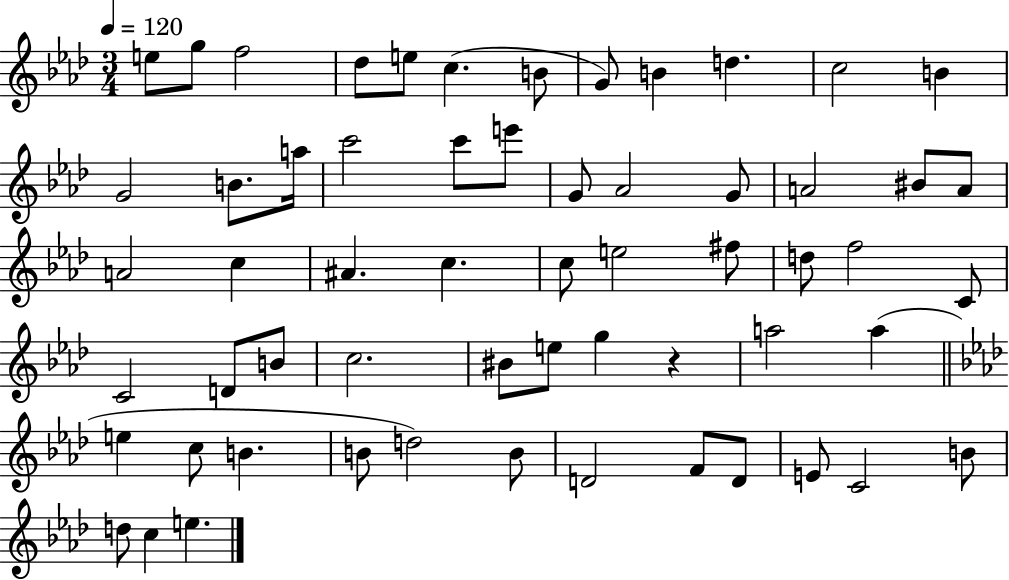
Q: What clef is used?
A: treble